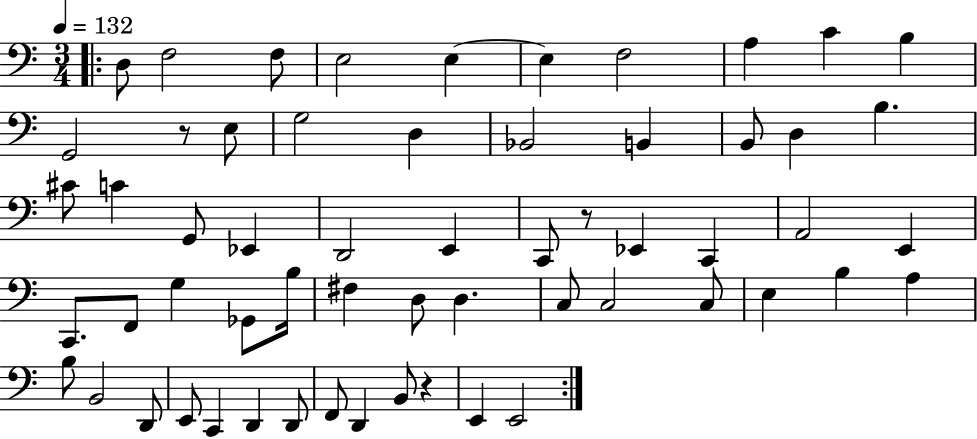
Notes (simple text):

D3/e F3/h F3/e E3/h E3/q E3/q F3/h A3/q C4/q B3/q G2/h R/e E3/e G3/h D3/q Bb2/h B2/q B2/e D3/q B3/q. C#4/e C4/q G2/e Eb2/q D2/h E2/q C2/e R/e Eb2/q C2/q A2/h E2/q C2/e. F2/e G3/q Gb2/e B3/s F#3/q D3/e D3/q. C3/e C3/h C3/e E3/q B3/q A3/q B3/e B2/h D2/e E2/e C2/q D2/q D2/e F2/e D2/q B2/e R/q E2/q E2/h